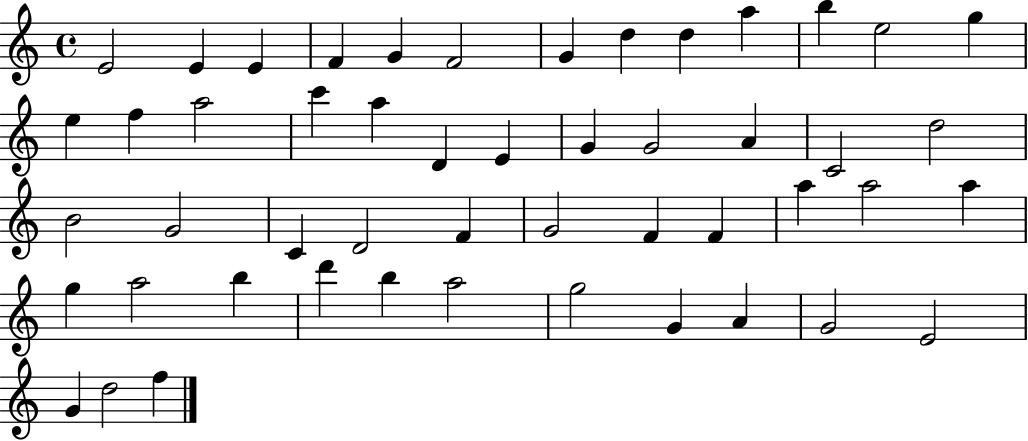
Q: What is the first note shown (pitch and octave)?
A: E4